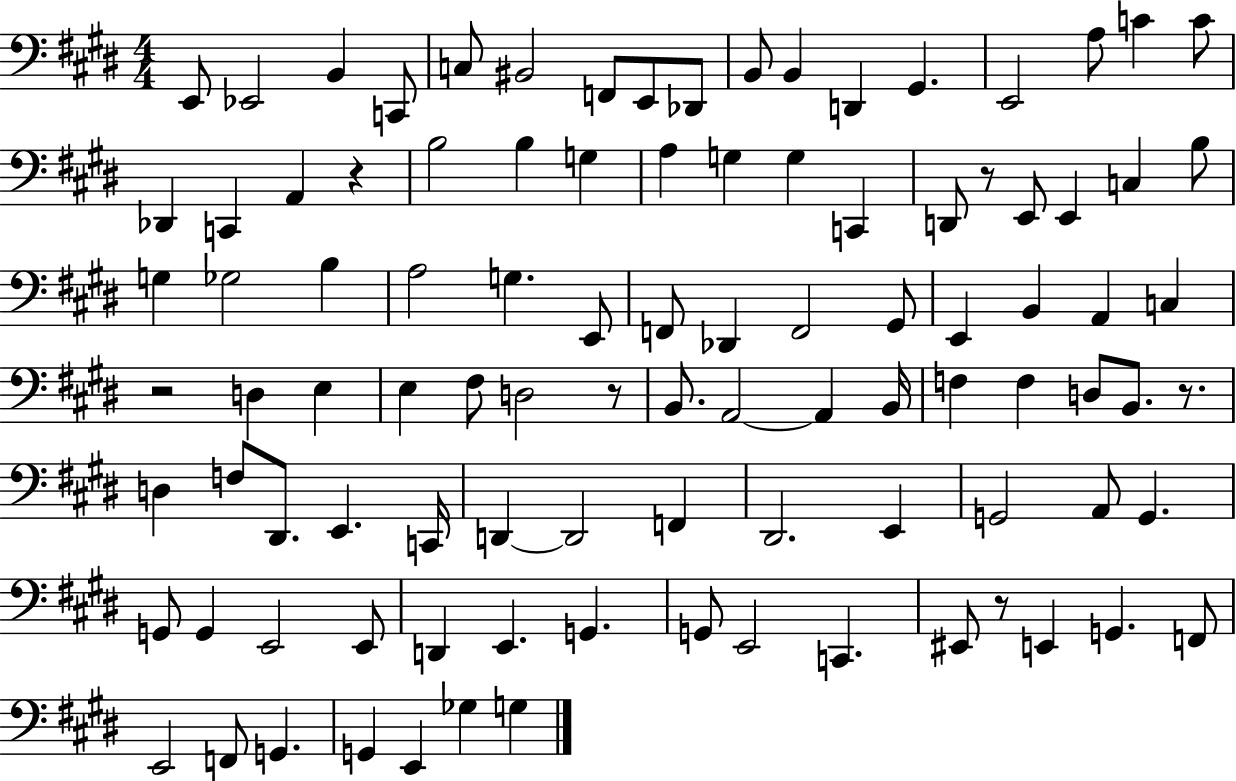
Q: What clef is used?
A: bass